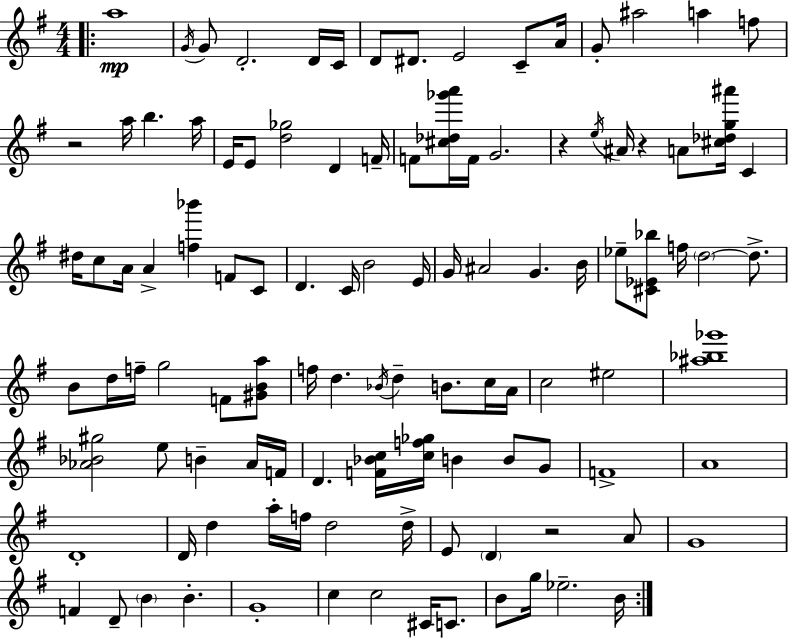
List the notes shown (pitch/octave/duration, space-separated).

A5/w {G4/s} G4/e D4/h. D4/s C4/s D4/e D#4/e. E4/h C4/e A4/s G4/e A#5/h A5/q F5/e R/h A5/s B5/q. A5/s E4/s E4/e [D5,Gb5]/h D4/q F4/s F4/e [C#5,Db5,Gb6,A6]/s F4/s G4/h. R/q {E5/s} A#4/s R/q A4/e [C#5,Db5,G5,A#6]/s C4/q D#5/s C5/e A4/s A4/q [F5,Bb6]/q F4/e C4/e D4/q. C4/s B4/h E4/s G4/s A#4/h G4/q. B4/s Eb5/e [C#4,Eb4,Bb5]/e F5/s D5/h D5/e. B4/e D5/s F5/s G5/h F4/e [G#4,B4,A5]/e F5/s D5/q. {Bb4/s} D5/q B4/e. C5/s A4/s C5/h E#5/h [A#5,Bb5,Gb6]/w [Ab4,Bb4,G#5]/h E5/e B4/q Ab4/s F4/s D4/q. [F4,Bb4,C5]/s [C5,F5,Gb5]/s B4/q B4/e G4/e F4/w A4/w D4/w D4/s D5/q A5/s F5/s D5/h D5/s E4/e D4/q R/h A4/e G4/w F4/q D4/e B4/q B4/q. G4/w C5/q C5/h C#4/s C4/e. B4/e G5/s Eb5/h. B4/s